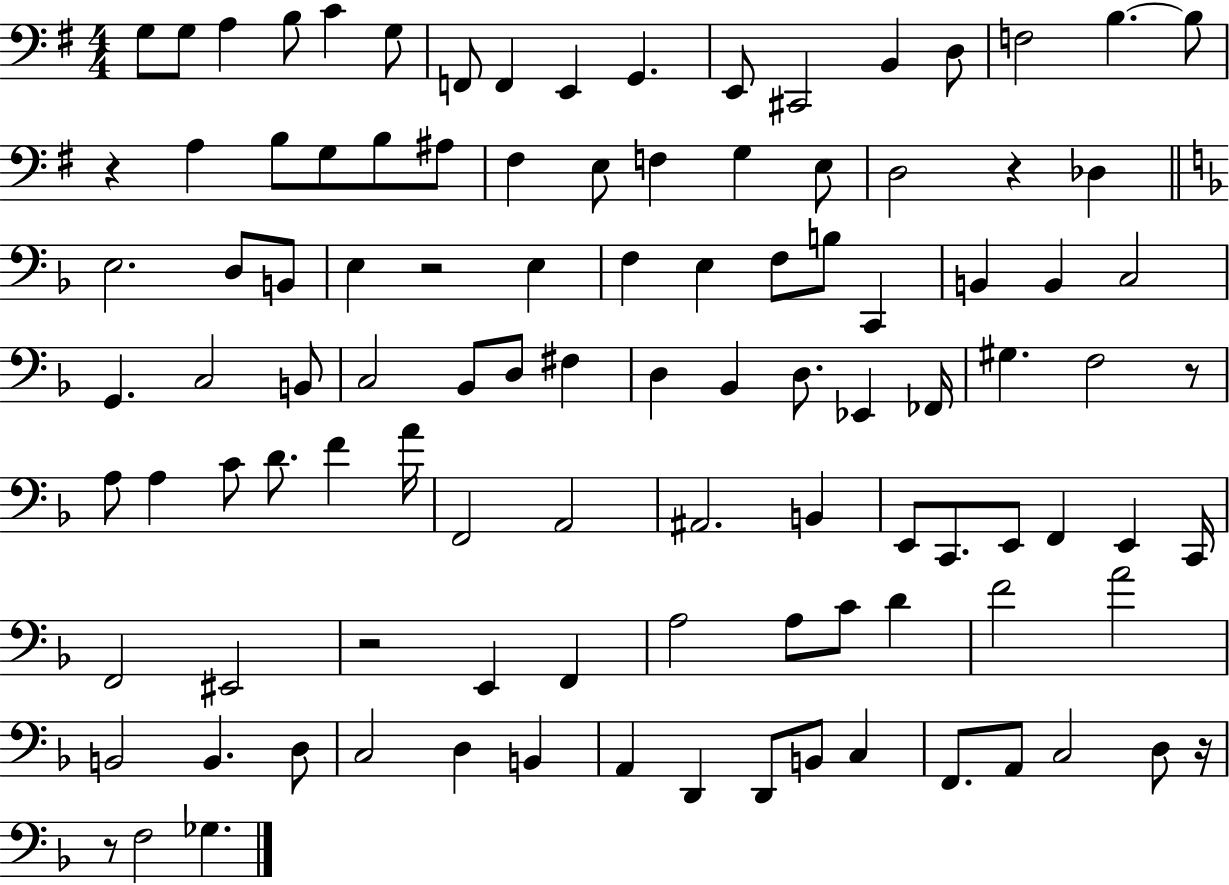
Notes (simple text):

G3/e G3/e A3/q B3/e C4/q G3/e F2/e F2/q E2/q G2/q. E2/e C#2/h B2/q D3/e F3/h B3/q. B3/e R/q A3/q B3/e G3/e B3/e A#3/e F#3/q E3/e F3/q G3/q E3/e D3/h R/q Db3/q E3/h. D3/e B2/e E3/q R/h E3/q F3/q E3/q F3/e B3/e C2/q B2/q B2/q C3/h G2/q. C3/h B2/e C3/h Bb2/e D3/e F#3/q D3/q Bb2/q D3/e. Eb2/q Fb2/s G#3/q. F3/h R/e A3/e A3/q C4/e D4/e. F4/q A4/s F2/h A2/h A#2/h. B2/q E2/e C2/e. E2/e F2/q E2/q C2/s F2/h E#2/h R/h E2/q F2/q A3/h A3/e C4/e D4/q F4/h A4/h B2/h B2/q. D3/e C3/h D3/q B2/q A2/q D2/q D2/e B2/e C3/q F2/e. A2/e C3/h D3/e R/s R/e F3/h Gb3/q.